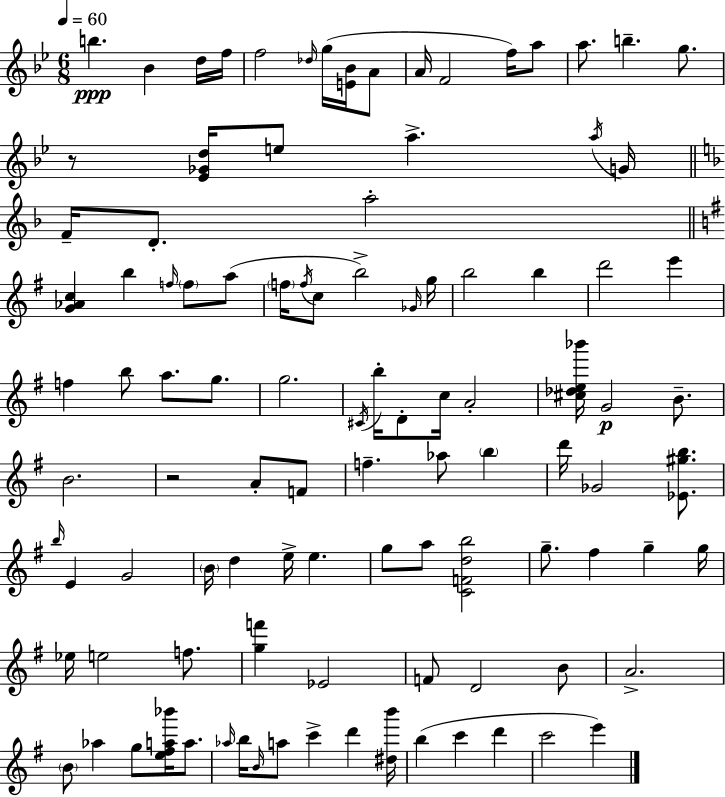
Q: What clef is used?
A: treble